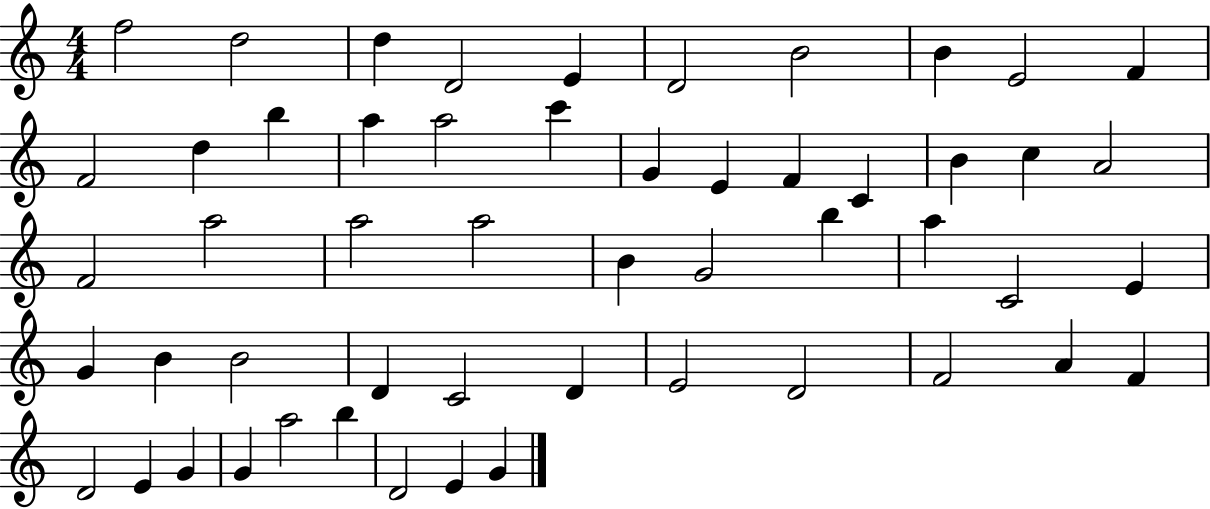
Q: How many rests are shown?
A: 0